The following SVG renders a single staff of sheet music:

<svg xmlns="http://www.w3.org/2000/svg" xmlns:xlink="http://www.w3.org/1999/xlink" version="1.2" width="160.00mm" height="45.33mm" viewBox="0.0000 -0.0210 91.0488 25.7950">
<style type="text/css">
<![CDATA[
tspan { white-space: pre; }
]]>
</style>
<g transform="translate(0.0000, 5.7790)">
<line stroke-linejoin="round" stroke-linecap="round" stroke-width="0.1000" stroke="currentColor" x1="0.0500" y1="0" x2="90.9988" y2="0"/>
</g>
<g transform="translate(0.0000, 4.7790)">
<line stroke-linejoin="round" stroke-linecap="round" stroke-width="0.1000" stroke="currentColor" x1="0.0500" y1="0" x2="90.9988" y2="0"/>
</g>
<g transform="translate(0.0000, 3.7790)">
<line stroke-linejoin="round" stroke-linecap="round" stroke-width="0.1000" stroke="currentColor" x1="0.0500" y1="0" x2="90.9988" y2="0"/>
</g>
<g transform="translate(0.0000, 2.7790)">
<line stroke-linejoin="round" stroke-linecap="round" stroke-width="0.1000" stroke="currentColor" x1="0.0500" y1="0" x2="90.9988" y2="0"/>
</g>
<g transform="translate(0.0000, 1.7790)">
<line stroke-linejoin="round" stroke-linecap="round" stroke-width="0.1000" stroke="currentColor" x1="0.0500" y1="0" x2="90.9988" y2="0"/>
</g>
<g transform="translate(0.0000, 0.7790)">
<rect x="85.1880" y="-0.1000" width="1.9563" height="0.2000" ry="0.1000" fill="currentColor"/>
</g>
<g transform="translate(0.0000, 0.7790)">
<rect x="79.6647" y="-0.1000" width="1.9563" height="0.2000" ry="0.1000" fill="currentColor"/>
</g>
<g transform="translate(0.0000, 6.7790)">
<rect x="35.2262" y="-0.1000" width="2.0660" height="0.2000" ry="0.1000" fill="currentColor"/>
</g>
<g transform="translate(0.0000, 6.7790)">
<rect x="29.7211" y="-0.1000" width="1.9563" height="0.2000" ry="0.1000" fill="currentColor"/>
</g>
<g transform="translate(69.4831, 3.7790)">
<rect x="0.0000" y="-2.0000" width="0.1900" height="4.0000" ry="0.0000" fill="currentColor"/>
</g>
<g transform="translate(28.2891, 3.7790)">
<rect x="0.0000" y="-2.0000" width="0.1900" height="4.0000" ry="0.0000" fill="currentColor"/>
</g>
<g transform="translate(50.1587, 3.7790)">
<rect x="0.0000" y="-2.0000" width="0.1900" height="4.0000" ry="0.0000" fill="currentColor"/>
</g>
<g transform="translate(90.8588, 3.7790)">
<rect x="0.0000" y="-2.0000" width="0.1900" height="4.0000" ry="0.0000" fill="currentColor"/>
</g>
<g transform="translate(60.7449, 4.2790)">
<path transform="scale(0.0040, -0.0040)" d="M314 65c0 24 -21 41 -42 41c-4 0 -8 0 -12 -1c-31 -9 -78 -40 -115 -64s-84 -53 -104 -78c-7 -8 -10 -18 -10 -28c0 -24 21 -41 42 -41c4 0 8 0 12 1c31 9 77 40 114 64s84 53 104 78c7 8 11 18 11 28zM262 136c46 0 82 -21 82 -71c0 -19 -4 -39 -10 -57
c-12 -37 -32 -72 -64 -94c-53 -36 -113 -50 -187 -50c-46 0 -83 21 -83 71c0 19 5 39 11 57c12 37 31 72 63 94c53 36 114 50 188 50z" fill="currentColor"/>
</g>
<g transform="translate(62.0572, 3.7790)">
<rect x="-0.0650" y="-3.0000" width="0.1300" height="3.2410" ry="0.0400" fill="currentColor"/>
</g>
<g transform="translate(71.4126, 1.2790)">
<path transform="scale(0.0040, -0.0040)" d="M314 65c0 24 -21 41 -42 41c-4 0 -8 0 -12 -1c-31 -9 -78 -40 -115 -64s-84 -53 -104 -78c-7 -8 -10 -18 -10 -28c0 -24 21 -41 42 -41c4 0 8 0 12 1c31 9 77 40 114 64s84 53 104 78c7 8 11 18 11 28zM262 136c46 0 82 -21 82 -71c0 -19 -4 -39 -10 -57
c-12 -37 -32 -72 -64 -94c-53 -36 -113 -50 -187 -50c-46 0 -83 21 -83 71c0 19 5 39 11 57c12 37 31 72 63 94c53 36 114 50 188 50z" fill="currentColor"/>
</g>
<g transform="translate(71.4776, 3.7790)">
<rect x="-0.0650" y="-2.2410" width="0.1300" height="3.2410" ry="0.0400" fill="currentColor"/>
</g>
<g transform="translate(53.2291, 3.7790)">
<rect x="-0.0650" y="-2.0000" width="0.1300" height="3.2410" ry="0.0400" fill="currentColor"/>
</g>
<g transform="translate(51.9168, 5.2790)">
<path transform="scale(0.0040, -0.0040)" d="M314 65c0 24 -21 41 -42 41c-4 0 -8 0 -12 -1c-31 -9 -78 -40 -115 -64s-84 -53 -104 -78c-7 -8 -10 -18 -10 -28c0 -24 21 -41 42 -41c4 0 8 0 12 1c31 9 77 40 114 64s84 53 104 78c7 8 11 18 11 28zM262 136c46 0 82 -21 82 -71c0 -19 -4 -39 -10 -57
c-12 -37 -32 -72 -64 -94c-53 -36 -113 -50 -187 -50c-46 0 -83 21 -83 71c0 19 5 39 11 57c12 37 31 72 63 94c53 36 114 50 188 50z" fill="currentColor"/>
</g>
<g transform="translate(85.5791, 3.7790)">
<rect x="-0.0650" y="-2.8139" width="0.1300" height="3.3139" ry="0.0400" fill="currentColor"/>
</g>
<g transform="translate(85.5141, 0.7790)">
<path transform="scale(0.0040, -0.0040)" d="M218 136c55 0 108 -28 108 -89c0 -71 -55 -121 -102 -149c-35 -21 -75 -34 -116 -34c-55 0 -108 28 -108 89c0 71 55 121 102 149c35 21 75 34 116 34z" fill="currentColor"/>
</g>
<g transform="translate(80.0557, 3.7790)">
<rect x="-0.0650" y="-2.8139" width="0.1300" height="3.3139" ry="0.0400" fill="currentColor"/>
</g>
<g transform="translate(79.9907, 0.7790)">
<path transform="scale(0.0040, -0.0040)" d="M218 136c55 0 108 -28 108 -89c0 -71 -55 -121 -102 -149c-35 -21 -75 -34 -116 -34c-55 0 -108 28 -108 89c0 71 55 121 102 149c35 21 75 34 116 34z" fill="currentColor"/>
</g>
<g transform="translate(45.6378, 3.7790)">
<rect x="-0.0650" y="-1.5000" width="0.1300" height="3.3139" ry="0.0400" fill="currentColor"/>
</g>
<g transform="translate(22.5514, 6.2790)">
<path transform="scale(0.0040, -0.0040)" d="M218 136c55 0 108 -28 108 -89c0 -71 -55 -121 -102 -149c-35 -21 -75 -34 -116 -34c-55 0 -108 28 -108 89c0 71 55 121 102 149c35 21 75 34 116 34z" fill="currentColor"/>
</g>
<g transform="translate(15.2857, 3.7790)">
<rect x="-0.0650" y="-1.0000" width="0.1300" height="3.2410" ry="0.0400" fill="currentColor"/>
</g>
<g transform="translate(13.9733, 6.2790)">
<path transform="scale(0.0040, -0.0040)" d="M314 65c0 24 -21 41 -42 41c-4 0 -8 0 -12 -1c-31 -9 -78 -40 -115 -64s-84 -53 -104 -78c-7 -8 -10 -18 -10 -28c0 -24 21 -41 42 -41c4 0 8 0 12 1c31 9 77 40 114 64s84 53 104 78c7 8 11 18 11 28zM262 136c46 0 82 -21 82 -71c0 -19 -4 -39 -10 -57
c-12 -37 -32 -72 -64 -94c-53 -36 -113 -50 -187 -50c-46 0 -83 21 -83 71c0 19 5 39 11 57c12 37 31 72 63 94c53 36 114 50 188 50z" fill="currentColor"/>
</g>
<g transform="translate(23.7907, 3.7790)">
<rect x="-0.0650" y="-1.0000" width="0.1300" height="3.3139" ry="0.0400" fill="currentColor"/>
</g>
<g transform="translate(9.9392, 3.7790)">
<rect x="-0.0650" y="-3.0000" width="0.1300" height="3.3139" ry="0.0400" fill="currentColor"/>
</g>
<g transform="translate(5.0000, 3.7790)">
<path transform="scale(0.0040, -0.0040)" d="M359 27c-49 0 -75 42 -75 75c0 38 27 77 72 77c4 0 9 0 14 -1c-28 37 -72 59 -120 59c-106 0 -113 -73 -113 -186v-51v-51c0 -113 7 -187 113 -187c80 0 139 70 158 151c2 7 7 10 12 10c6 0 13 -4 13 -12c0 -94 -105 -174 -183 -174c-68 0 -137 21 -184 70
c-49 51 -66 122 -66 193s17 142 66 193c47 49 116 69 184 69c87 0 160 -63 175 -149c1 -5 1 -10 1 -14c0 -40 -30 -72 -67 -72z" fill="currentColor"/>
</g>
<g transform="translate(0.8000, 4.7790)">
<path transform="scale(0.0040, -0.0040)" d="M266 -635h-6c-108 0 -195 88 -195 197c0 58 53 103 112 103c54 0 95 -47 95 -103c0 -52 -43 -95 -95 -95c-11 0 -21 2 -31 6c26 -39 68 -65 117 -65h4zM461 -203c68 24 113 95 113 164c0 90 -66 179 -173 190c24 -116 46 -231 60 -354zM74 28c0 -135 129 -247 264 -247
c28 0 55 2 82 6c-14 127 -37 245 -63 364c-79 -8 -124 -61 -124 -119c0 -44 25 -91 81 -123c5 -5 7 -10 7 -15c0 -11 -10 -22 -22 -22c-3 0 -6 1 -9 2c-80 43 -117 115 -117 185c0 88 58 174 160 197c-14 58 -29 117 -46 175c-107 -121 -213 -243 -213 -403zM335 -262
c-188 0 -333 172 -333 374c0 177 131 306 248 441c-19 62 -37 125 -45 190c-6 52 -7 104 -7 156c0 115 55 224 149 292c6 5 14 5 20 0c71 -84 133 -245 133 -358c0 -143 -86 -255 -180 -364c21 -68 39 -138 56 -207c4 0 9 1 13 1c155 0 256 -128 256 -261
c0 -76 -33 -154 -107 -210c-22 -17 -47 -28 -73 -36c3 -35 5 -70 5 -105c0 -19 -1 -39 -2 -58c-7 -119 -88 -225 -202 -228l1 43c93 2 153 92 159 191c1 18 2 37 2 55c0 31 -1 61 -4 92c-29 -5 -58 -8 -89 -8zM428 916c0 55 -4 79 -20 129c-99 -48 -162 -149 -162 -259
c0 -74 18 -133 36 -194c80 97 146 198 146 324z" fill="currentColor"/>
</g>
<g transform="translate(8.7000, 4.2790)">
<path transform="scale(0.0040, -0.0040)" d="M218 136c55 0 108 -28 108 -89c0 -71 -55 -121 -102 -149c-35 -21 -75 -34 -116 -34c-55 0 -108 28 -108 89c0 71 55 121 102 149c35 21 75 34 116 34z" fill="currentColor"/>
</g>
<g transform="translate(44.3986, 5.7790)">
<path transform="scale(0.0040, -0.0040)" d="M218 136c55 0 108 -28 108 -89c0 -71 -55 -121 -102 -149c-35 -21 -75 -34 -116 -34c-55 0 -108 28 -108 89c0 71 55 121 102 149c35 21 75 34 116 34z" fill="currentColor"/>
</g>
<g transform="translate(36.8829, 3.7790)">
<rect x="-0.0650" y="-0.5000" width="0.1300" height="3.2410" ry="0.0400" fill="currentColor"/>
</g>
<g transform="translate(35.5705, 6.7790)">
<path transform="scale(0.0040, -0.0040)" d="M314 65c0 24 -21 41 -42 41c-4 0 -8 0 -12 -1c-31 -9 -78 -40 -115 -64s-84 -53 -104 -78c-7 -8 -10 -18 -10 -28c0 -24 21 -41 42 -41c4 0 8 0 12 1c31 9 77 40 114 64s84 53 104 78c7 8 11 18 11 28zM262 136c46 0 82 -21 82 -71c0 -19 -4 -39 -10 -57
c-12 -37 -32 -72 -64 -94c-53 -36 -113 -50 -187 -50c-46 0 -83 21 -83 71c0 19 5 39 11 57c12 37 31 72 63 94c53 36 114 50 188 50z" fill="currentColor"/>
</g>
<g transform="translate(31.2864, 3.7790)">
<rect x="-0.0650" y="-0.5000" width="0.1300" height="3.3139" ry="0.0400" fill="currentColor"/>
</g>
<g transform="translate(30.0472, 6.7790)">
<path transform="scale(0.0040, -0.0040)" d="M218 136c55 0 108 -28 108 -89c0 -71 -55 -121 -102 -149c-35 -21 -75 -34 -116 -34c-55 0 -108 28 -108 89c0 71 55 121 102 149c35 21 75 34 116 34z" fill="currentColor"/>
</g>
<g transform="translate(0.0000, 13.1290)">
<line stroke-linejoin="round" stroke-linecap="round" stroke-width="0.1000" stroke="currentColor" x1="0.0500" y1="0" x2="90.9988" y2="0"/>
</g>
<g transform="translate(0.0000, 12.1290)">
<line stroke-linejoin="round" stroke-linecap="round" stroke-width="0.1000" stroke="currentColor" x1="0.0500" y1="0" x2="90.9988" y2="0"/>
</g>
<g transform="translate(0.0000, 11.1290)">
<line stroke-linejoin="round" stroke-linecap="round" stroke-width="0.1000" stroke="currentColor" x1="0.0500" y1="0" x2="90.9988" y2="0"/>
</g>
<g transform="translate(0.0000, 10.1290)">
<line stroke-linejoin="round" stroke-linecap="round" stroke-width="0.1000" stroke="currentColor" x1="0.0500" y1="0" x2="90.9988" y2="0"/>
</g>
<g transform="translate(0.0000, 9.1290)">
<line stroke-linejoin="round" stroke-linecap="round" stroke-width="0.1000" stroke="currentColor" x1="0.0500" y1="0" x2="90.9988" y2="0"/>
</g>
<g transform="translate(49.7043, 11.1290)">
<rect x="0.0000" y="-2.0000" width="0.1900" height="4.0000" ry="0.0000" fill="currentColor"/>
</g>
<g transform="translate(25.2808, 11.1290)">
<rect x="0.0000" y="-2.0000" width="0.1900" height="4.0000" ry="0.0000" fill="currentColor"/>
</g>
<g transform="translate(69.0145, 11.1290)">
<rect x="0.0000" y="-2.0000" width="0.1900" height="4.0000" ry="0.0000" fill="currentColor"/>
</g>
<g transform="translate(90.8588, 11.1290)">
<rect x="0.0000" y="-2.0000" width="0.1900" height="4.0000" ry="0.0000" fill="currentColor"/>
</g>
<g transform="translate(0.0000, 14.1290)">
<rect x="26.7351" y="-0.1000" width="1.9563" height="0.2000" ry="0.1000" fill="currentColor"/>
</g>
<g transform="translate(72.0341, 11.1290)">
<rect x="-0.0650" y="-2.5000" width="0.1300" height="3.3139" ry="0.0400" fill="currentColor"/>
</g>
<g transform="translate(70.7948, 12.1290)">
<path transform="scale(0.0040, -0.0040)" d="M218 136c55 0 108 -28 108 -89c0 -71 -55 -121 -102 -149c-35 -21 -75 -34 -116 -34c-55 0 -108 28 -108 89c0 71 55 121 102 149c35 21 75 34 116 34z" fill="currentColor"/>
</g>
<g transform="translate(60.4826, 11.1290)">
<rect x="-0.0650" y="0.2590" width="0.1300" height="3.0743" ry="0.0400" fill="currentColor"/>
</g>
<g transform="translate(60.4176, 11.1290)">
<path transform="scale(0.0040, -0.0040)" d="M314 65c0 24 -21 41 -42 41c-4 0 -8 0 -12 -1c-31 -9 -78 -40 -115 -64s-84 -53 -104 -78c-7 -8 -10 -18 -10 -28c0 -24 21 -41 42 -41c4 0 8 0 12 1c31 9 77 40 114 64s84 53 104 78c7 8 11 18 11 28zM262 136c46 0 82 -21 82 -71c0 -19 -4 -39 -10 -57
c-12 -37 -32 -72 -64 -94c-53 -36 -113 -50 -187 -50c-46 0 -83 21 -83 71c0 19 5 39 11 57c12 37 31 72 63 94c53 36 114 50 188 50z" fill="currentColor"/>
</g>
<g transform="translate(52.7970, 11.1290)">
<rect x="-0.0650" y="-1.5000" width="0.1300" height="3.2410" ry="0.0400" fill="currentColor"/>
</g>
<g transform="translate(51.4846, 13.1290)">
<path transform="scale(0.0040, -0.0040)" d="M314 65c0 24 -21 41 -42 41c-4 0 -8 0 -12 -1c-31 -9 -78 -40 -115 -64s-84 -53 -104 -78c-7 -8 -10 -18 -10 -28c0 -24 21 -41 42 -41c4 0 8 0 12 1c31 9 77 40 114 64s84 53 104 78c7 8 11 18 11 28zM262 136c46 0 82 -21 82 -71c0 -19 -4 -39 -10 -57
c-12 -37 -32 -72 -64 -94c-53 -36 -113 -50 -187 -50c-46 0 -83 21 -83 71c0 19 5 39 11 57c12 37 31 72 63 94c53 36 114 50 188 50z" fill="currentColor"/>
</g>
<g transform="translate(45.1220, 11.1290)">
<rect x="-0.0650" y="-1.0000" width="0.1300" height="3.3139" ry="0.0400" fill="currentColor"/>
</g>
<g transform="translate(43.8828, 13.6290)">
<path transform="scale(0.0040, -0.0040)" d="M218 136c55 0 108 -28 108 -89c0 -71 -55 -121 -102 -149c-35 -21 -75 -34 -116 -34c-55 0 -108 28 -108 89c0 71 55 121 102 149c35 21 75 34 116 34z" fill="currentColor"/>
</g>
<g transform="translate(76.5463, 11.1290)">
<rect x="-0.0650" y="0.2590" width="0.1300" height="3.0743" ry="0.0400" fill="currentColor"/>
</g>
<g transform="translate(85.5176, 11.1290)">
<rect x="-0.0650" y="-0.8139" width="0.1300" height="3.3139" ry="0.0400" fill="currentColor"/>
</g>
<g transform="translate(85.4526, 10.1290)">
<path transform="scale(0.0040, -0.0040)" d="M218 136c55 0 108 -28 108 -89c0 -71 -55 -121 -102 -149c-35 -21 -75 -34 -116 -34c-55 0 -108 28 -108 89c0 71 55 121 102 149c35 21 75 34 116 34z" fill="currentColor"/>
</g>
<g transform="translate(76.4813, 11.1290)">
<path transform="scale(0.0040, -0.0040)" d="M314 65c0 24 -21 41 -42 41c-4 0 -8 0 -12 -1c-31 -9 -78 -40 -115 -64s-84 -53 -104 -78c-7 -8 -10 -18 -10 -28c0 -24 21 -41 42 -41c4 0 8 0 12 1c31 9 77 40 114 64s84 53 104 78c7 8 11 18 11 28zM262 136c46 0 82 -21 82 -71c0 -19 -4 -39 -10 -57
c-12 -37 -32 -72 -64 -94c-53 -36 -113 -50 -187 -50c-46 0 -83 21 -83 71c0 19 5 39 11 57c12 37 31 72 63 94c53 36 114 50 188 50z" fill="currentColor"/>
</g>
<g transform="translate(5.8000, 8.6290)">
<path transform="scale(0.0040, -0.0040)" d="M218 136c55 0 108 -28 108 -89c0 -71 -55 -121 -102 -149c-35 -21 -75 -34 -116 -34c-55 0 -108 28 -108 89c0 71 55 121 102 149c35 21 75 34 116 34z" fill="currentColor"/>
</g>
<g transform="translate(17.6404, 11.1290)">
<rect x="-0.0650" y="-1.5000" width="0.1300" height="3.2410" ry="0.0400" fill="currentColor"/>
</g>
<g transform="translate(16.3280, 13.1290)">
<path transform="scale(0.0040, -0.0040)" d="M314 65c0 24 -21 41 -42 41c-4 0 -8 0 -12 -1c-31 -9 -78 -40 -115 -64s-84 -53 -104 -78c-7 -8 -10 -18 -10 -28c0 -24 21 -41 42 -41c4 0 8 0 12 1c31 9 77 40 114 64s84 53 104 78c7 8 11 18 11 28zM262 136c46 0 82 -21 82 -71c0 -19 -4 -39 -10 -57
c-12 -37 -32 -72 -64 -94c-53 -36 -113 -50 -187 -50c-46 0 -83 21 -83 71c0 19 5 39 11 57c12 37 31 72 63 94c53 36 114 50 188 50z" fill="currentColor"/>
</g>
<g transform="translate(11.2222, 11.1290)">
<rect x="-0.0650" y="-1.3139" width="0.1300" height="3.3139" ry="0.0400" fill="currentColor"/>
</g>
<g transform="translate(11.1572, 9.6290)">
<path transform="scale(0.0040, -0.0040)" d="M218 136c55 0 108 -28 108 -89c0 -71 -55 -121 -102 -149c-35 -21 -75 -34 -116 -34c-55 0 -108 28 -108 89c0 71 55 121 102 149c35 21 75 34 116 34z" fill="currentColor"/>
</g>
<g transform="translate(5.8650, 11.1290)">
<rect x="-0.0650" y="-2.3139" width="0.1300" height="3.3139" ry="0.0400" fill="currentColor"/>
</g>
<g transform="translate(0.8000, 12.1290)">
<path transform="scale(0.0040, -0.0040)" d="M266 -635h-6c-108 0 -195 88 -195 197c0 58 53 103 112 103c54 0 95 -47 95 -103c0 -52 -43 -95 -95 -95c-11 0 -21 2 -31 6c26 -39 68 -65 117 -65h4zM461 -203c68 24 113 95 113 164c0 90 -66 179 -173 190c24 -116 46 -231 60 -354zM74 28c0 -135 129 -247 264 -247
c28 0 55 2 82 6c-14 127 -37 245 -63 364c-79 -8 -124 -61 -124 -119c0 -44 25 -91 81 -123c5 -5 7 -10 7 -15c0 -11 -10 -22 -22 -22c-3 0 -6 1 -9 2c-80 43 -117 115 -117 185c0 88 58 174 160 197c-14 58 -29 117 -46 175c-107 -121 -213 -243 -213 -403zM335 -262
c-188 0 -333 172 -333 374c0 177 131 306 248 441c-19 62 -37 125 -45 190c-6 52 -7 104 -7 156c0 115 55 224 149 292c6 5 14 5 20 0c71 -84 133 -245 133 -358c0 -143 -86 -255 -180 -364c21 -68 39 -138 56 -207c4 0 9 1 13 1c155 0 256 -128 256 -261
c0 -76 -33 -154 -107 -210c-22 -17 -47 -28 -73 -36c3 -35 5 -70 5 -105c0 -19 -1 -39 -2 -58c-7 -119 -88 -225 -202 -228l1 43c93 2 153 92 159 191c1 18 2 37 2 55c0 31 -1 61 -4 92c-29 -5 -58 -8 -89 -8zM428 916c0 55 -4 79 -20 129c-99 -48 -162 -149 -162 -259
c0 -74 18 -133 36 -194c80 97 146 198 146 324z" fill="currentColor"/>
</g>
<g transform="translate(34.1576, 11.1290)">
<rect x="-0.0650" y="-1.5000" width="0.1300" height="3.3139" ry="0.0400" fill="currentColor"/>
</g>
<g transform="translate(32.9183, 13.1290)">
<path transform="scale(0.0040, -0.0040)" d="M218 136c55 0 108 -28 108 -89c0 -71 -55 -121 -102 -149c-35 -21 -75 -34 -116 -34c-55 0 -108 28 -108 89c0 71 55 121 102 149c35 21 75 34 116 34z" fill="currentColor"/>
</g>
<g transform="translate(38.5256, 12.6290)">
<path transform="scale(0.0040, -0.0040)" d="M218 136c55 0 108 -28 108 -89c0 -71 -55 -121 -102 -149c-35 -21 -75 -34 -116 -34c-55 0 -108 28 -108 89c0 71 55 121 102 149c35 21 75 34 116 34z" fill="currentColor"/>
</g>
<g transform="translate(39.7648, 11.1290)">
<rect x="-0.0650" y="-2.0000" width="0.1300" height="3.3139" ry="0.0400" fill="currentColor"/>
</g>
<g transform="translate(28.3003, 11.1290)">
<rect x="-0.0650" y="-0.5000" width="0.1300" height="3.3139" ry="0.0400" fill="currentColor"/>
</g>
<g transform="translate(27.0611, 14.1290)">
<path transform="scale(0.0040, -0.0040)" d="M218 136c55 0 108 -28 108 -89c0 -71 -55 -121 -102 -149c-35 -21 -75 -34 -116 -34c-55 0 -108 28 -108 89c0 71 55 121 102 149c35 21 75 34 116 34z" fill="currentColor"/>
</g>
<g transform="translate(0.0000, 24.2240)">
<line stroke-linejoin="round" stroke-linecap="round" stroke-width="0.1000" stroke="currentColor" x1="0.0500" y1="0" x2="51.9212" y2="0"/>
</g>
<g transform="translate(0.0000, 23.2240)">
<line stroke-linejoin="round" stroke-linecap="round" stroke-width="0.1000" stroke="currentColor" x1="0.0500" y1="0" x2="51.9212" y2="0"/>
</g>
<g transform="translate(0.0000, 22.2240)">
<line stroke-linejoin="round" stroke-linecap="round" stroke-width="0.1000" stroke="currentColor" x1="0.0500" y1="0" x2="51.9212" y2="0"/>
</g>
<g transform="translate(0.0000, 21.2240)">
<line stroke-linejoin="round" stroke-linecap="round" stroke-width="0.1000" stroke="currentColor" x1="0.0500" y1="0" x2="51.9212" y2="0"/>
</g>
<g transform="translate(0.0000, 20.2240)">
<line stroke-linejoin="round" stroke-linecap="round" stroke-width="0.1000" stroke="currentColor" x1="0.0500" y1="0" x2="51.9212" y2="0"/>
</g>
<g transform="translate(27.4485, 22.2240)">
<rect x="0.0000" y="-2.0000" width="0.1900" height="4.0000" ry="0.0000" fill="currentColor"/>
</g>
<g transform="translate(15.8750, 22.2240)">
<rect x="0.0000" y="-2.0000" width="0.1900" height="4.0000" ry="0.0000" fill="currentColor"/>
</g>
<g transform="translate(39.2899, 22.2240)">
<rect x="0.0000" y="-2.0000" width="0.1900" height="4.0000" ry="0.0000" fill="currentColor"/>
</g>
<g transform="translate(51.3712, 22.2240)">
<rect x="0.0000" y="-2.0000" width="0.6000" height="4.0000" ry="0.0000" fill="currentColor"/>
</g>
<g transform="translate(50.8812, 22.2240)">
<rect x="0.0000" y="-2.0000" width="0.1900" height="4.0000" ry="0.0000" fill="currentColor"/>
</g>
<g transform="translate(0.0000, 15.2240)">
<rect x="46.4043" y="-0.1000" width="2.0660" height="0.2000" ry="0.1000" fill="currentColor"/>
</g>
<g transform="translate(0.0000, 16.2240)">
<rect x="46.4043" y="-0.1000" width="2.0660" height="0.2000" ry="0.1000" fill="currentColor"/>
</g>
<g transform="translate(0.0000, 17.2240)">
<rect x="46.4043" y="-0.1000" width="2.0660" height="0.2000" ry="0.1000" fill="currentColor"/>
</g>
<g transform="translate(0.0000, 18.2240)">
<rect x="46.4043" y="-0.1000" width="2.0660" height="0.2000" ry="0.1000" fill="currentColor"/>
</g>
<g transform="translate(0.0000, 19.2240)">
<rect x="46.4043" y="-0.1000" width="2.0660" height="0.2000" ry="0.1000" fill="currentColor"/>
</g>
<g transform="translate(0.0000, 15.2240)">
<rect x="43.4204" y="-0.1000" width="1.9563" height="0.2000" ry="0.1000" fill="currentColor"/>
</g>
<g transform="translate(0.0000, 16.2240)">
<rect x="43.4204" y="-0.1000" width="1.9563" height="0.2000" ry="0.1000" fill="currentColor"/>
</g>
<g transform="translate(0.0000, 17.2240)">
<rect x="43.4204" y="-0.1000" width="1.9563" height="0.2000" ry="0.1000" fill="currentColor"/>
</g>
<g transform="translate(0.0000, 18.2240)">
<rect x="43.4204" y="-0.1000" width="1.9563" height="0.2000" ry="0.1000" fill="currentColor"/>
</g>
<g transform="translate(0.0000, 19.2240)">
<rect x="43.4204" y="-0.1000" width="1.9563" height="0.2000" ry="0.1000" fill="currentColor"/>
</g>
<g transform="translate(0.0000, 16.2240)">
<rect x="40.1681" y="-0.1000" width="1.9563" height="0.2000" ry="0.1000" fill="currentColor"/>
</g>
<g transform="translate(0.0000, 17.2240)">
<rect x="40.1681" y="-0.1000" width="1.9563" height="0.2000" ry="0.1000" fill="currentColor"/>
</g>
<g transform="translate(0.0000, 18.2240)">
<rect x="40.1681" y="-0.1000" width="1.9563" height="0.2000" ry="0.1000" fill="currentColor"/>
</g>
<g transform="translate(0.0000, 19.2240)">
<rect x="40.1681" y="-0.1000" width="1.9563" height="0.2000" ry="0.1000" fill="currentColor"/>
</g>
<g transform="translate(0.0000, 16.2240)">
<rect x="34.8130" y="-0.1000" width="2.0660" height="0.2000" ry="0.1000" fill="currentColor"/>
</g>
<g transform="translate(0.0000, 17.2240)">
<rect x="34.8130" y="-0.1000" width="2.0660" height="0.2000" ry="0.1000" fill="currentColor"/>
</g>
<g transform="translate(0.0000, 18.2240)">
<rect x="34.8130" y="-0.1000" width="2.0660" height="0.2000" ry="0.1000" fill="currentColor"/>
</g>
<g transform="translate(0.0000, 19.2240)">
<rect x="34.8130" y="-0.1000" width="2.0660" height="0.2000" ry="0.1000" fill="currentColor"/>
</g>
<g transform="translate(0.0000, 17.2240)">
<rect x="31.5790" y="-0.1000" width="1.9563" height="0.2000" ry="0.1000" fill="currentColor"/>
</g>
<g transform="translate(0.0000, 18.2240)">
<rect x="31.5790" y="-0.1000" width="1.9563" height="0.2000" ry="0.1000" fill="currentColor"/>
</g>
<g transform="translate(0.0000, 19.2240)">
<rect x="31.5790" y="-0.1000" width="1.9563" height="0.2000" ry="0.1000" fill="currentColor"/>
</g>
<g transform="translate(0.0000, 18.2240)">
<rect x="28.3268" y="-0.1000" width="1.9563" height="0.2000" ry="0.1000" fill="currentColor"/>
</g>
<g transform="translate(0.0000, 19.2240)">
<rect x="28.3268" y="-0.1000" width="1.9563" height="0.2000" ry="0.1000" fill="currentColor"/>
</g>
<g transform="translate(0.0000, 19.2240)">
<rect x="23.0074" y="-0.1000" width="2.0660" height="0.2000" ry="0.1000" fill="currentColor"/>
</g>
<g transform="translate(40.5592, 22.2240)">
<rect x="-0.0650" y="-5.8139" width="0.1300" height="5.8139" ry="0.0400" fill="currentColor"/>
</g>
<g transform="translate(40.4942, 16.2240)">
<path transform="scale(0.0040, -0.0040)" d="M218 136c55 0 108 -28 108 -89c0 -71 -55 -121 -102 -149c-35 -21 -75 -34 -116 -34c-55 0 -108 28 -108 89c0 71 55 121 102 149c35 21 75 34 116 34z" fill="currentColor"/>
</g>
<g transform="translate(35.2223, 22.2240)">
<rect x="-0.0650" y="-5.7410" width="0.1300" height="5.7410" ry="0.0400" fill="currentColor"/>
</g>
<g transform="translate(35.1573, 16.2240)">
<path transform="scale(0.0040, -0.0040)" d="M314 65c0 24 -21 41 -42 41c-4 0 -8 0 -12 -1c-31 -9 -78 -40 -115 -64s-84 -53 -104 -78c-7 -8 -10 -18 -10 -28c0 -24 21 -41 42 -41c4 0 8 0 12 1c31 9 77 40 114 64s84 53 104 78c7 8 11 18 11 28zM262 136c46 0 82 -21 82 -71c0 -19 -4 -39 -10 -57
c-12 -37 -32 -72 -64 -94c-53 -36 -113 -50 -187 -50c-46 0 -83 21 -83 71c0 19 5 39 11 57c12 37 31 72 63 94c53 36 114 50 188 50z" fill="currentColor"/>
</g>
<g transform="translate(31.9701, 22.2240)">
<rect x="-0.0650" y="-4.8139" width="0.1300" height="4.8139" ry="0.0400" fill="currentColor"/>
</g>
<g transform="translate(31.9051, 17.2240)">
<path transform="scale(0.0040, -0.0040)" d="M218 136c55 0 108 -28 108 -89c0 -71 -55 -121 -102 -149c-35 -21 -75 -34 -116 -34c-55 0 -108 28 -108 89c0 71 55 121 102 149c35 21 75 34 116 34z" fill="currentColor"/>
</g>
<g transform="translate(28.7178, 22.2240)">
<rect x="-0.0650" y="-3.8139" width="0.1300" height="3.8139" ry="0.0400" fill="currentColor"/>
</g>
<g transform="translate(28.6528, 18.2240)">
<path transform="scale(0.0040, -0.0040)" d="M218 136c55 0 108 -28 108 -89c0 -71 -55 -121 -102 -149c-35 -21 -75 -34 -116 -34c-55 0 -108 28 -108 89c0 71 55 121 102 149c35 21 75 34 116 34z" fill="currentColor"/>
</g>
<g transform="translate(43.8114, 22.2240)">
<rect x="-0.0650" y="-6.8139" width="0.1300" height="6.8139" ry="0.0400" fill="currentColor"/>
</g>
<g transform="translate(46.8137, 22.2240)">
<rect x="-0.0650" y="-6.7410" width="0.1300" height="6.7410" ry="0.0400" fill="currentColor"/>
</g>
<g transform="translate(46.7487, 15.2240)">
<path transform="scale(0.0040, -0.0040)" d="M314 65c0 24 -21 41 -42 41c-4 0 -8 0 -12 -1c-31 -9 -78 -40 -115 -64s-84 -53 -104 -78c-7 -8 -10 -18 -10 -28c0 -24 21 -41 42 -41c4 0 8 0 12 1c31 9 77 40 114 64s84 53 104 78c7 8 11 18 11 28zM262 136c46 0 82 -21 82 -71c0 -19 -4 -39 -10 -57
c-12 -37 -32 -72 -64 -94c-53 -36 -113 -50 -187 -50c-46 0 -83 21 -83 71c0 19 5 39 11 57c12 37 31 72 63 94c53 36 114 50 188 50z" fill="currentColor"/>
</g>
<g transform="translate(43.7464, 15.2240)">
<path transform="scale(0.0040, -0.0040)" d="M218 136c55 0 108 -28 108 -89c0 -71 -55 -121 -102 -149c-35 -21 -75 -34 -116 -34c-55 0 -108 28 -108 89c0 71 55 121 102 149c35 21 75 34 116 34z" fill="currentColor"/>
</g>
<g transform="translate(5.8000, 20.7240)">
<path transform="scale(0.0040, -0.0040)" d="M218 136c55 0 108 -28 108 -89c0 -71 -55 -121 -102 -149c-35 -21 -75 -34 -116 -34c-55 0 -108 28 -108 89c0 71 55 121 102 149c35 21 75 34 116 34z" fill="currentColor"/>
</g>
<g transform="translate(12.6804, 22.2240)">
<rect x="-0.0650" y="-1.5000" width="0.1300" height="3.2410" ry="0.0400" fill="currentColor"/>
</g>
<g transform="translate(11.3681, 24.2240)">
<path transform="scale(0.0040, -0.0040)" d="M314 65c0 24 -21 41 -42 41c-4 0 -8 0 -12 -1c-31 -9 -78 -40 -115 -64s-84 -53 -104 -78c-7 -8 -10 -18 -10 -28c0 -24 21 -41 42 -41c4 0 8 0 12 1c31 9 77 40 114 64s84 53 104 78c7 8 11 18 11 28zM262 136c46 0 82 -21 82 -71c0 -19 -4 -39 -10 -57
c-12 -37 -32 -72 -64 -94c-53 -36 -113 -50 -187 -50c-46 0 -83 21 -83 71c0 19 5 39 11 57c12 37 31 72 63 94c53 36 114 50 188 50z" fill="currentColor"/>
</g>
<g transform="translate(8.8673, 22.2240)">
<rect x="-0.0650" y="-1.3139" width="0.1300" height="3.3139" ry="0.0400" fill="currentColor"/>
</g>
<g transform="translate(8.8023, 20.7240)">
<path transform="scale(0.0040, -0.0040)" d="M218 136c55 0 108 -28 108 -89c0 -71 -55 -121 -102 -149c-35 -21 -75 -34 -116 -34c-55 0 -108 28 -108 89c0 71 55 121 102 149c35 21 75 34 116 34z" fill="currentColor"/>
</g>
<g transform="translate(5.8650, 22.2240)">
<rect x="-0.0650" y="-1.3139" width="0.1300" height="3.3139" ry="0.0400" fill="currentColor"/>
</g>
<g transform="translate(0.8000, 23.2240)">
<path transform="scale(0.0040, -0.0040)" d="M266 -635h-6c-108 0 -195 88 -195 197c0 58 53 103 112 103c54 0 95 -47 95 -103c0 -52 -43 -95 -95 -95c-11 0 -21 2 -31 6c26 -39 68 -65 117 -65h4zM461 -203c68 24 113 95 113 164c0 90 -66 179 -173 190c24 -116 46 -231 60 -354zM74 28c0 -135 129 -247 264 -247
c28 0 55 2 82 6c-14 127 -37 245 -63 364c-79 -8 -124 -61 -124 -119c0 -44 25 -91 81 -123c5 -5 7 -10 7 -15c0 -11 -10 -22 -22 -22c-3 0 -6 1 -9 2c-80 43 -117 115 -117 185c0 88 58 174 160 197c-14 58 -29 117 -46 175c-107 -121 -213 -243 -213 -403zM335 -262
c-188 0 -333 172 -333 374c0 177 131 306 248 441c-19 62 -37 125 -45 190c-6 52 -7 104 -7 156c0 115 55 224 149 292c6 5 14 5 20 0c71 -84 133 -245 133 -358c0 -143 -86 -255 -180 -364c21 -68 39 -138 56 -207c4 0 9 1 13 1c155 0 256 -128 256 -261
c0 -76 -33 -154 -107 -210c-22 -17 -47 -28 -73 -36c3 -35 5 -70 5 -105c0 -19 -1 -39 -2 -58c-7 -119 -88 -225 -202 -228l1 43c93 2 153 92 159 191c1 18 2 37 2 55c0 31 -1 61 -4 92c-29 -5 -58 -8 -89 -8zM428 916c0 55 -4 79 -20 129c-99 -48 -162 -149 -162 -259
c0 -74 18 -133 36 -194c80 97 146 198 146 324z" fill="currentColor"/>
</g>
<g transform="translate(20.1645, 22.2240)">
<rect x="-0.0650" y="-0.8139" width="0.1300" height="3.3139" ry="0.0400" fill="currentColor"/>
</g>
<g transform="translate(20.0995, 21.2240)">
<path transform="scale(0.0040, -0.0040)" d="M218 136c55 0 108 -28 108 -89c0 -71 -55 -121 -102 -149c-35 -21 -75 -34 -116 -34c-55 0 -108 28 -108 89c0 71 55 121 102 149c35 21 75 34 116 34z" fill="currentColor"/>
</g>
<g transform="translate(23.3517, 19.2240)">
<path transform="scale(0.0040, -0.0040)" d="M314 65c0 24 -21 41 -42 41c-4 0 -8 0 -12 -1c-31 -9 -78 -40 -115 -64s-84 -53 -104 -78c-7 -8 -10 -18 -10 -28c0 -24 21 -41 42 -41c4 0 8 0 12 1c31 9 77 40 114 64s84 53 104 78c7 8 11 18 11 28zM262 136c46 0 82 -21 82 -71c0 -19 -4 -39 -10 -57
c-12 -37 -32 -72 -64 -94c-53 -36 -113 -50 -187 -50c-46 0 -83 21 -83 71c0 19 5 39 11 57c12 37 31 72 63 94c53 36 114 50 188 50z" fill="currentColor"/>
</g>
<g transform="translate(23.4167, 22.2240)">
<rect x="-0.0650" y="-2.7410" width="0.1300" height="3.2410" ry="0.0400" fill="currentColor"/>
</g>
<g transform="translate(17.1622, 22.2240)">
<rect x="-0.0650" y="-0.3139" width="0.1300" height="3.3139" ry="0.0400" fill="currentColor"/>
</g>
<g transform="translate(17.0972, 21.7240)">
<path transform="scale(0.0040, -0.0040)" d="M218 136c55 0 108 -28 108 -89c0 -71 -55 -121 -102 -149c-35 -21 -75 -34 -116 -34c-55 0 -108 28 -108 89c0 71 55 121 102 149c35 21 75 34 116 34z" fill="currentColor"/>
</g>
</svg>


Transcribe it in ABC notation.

X:1
T:
M:C
L:1/8
K:C
A2 D4 D2 | C2 C4 E2 | F4 A4 | g4 a2 a2 |
g2 e2 E4 | C2 E2 F2 D2 | E4 B4 | G2 B4 d2 |
e2 e2 E4 | c2 d2 a4 | c'2 e'2 g'4 | g'2 b'2 b'4 |]